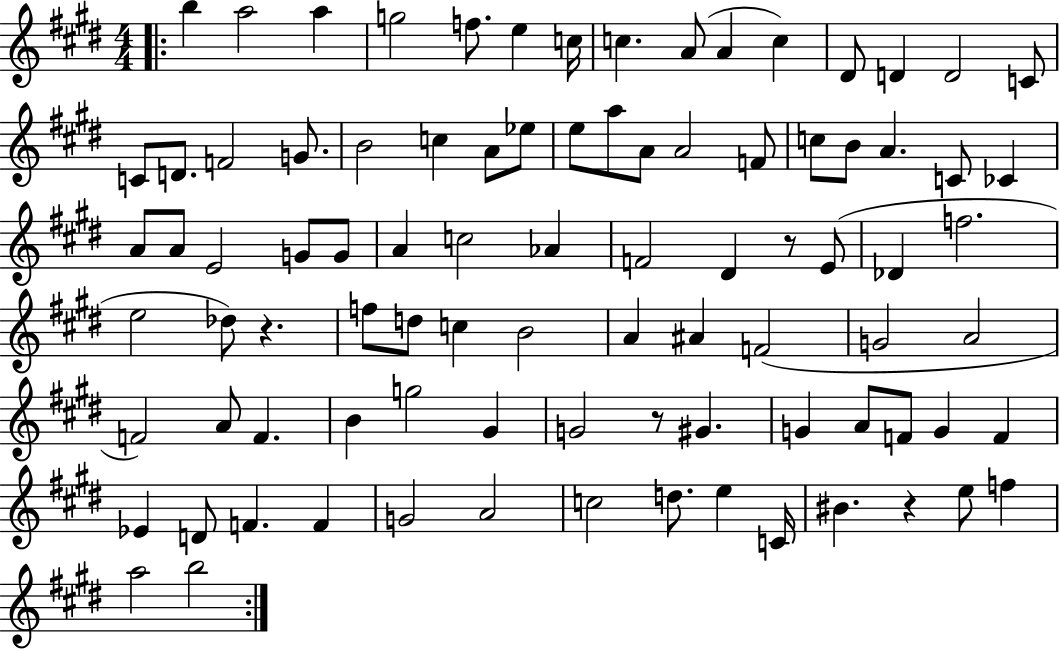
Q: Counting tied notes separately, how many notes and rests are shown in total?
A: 89